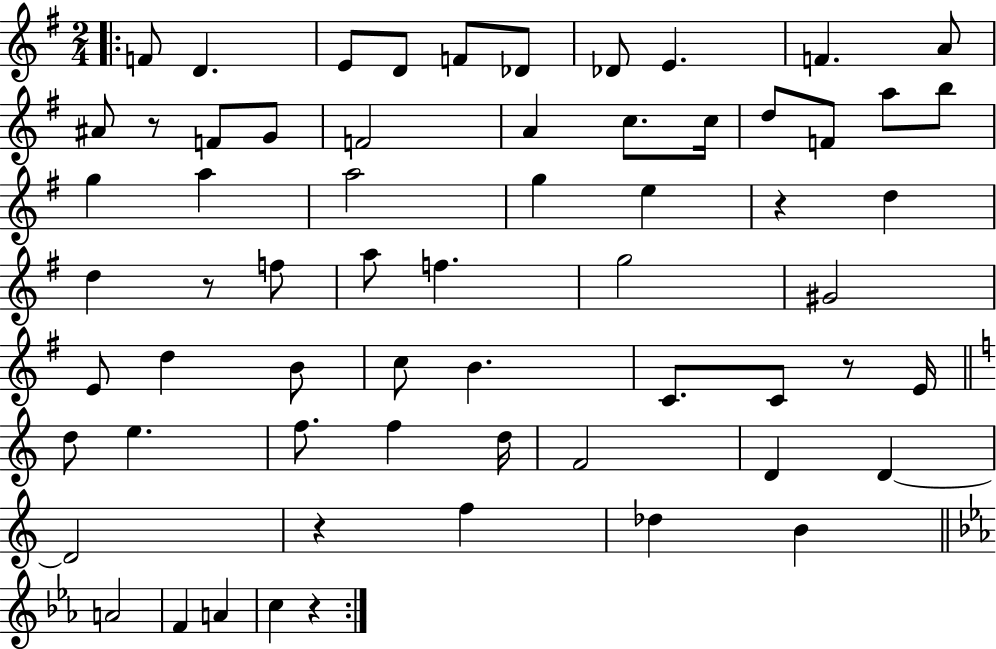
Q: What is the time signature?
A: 2/4